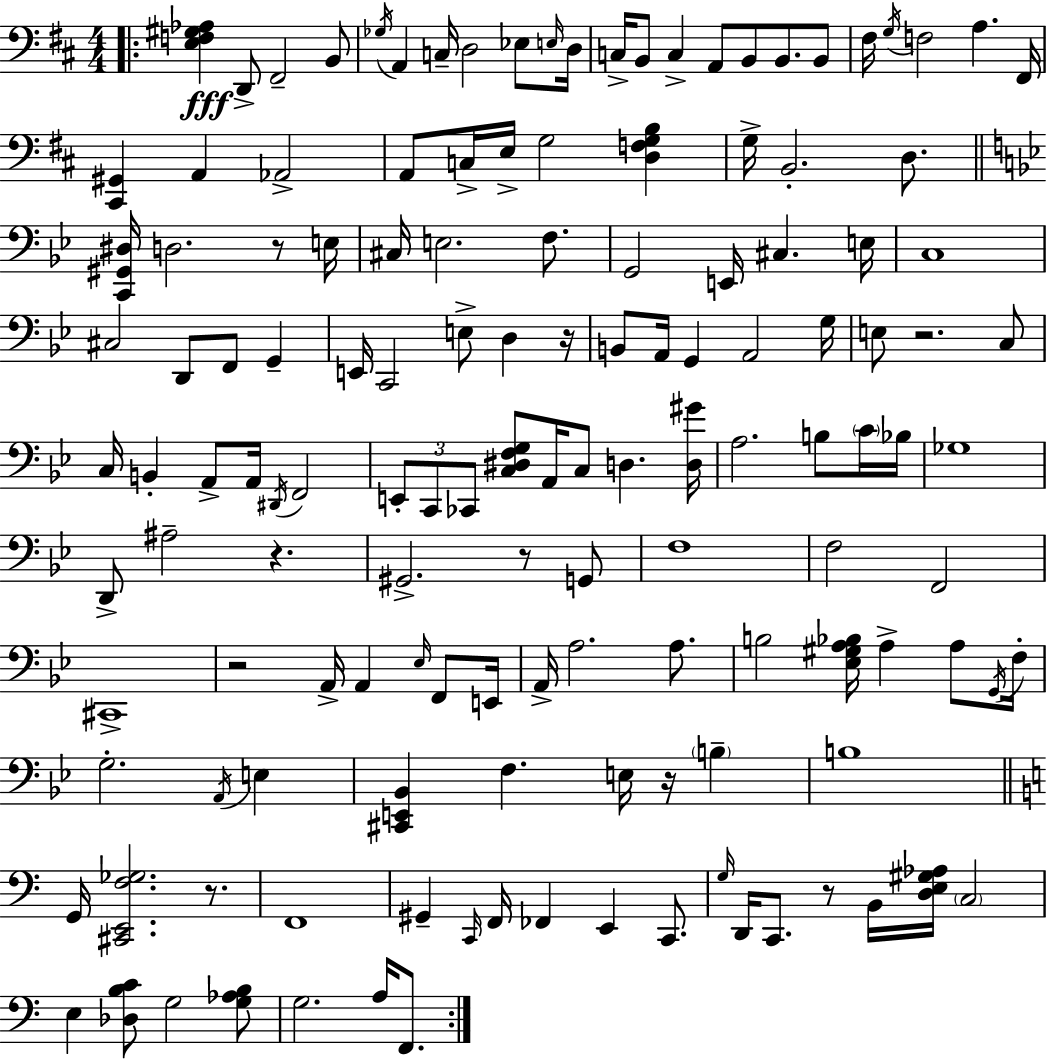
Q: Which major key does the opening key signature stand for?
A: D major